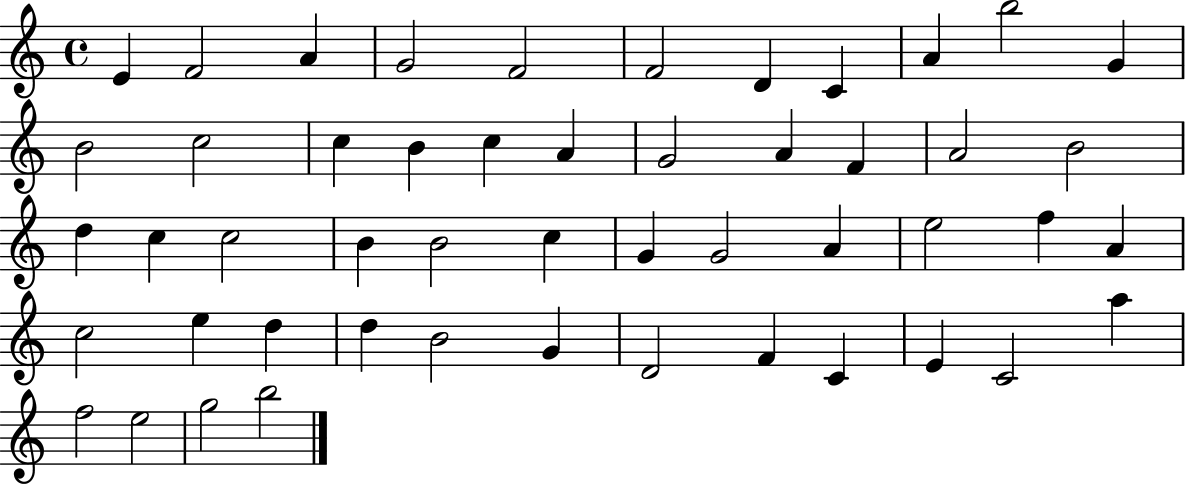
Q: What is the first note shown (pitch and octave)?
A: E4